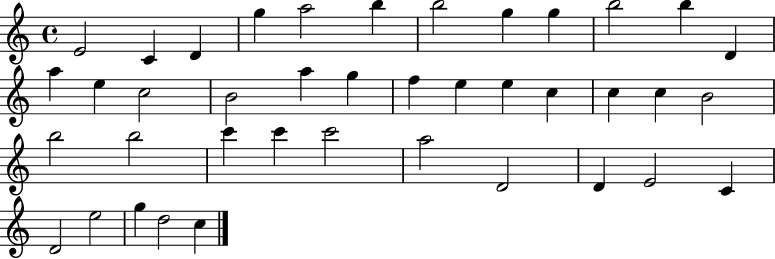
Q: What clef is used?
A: treble